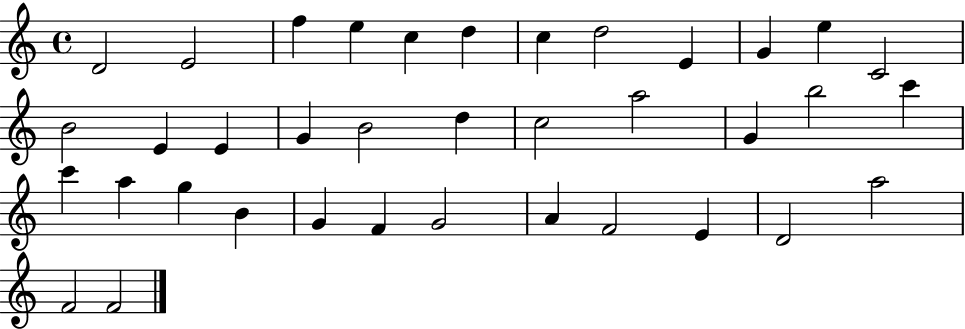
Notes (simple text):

D4/h E4/h F5/q E5/q C5/q D5/q C5/q D5/h E4/q G4/q E5/q C4/h B4/h E4/q E4/q G4/q B4/h D5/q C5/h A5/h G4/q B5/h C6/q C6/q A5/q G5/q B4/q G4/q F4/q G4/h A4/q F4/h E4/q D4/h A5/h F4/h F4/h